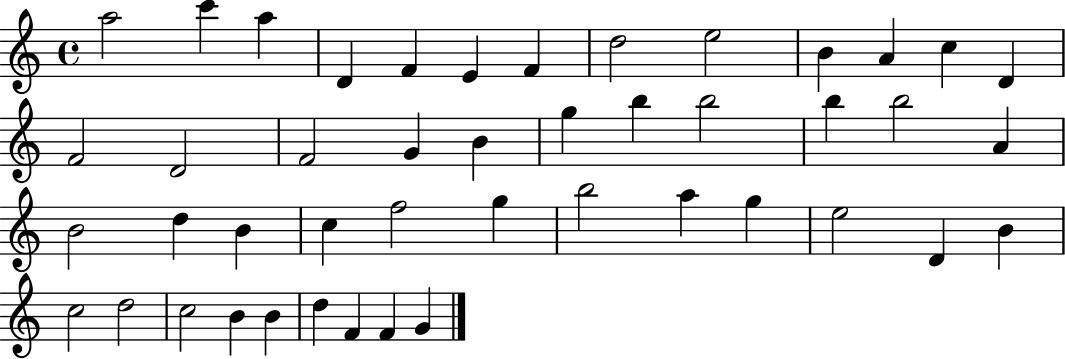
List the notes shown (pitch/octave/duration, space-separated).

A5/h C6/q A5/q D4/q F4/q E4/q F4/q D5/h E5/h B4/q A4/q C5/q D4/q F4/h D4/h F4/h G4/q B4/q G5/q B5/q B5/h B5/q B5/h A4/q B4/h D5/q B4/q C5/q F5/h G5/q B5/h A5/q G5/q E5/h D4/q B4/q C5/h D5/h C5/h B4/q B4/q D5/q F4/q F4/q G4/q